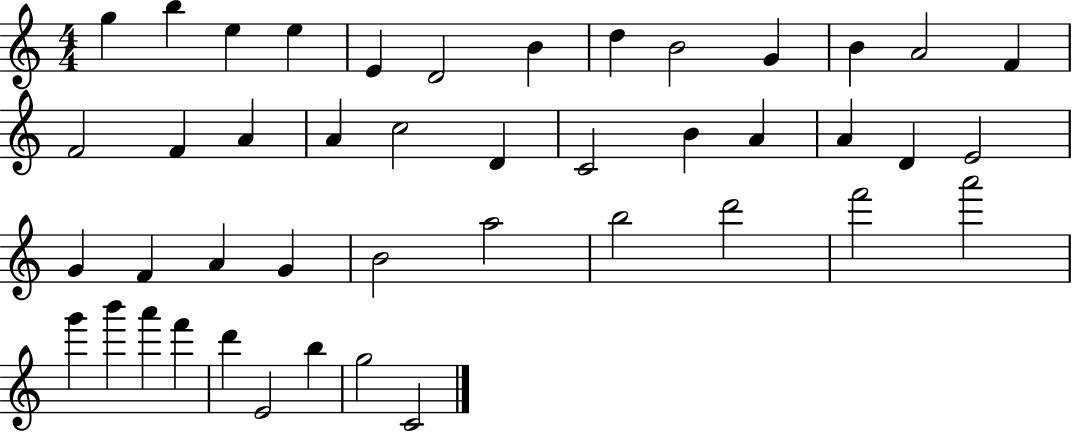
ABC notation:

X:1
T:
M:4/4
L:1/8
K:C
g2 b2 e2 e2 | E2 D4 B2 | d2 B4 G2 | B2 A4 F2 |
F4 F2 A2 | A2 c4 D2 | C4 B2 A2 | A2 D2 E4 |
G2 F2 A2 G2 | B4 a4 | b4 d'4 | f'4 a'4 |
g'2 b'2 a'2 f'2 | d'2 E4 b2 | g4 C4 |]